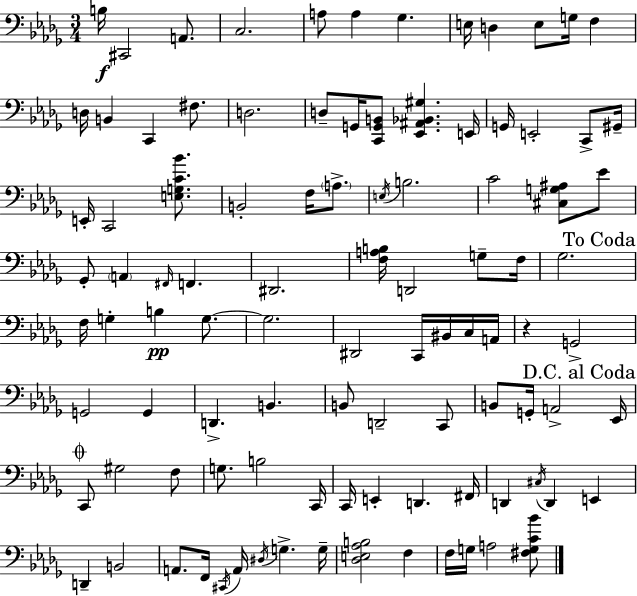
{
  \clef bass
  \numericTimeSignature
  \time 3/4
  \key bes \minor
  b16\f cis,2 a,8. | c2. | a8 a4 ges4. | e16 d4 e8 g16 f4 | \break d16 b,4 c,4 fis8. | d2. | d8-- g,16 <c, g, b,>8 <ees, ais, bes, gis>4. e,16 | g,16 e,2-. c,8-> gis,16-- | \break e,16-. c,2 <e g c' bes'>8. | b,2-. f16 \parenthesize a8.-> | \acciaccatura { e16 } b2. | c'2 <cis g ais>8 ees'8 | \break ges,8-. \parenthesize a,4 \grace { fis,16 } f,4. | dis,2. | <f a b>16 d,2 g8-- f16 | ges2. | \break \once \override Score.RehearsalMark.break-visibility = #begin-of-line-invisible \once \override Score.RehearsalMark.self-alignment-X = #RIGHT \mark "To Coda" f16 g4-. b4\pp g8.~ | g2. | dis,2 c,16 bis,16 c16 a,16 | r4 g,2-> | \break g,2 g,4 | d,4.-> b,4. | b,8 d,2-- c,8 | b,8 g,16-. a,2-> ees,16 | \break \once \override Score.RehearsalMark.break-visibility = #begin-of-line-invisible \once \override Score.RehearsalMark.self-alignment-X = #RIGHT \mark "D.C. al Coda" <>^\markup { \musicglyph "scripts.coda" } c,8 gis2 f8 | g8. b2 c,16 | c,16 e,4-. d,4. fis,16 | d,4 \acciaccatura { cis16 } d,4 e,4 | \break d,4-- b,2 | a,8. f,16 \acciaccatura { cis,16 } a,16 \acciaccatura { dis16 } g4.-> g16-- | <des e aes b>2 f4 | f16 g16 a2 <fis g c' bes'>8 | \break \bar "|."
}